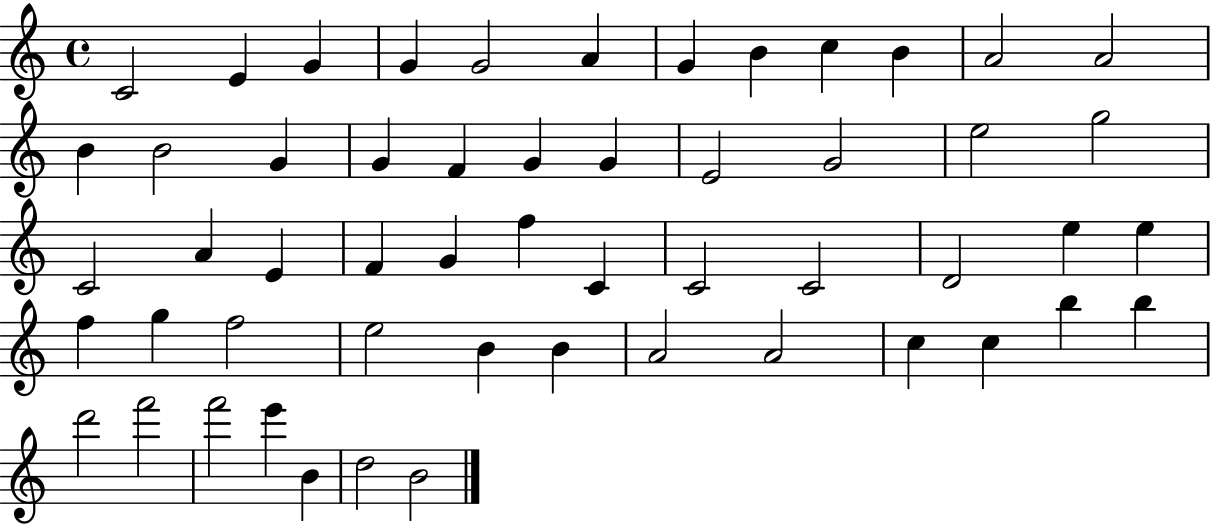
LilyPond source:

{
  \clef treble
  \time 4/4
  \defaultTimeSignature
  \key c \major
  c'2 e'4 g'4 | g'4 g'2 a'4 | g'4 b'4 c''4 b'4 | a'2 a'2 | \break b'4 b'2 g'4 | g'4 f'4 g'4 g'4 | e'2 g'2 | e''2 g''2 | \break c'2 a'4 e'4 | f'4 g'4 f''4 c'4 | c'2 c'2 | d'2 e''4 e''4 | \break f''4 g''4 f''2 | e''2 b'4 b'4 | a'2 a'2 | c''4 c''4 b''4 b''4 | \break d'''2 f'''2 | f'''2 e'''4 b'4 | d''2 b'2 | \bar "|."
}